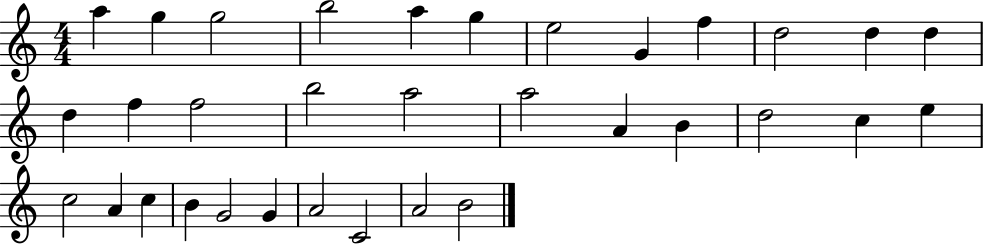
A5/q G5/q G5/h B5/h A5/q G5/q E5/h G4/q F5/q D5/h D5/q D5/q D5/q F5/q F5/h B5/h A5/h A5/h A4/q B4/q D5/h C5/q E5/q C5/h A4/q C5/q B4/q G4/h G4/q A4/h C4/h A4/h B4/h